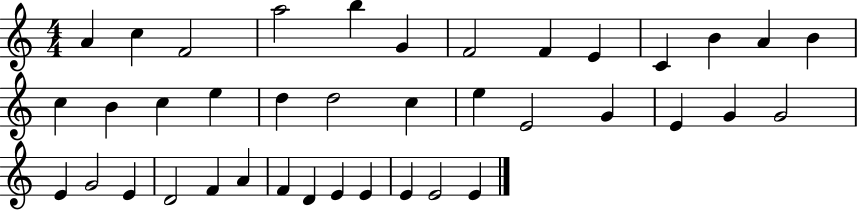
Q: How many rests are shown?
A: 0